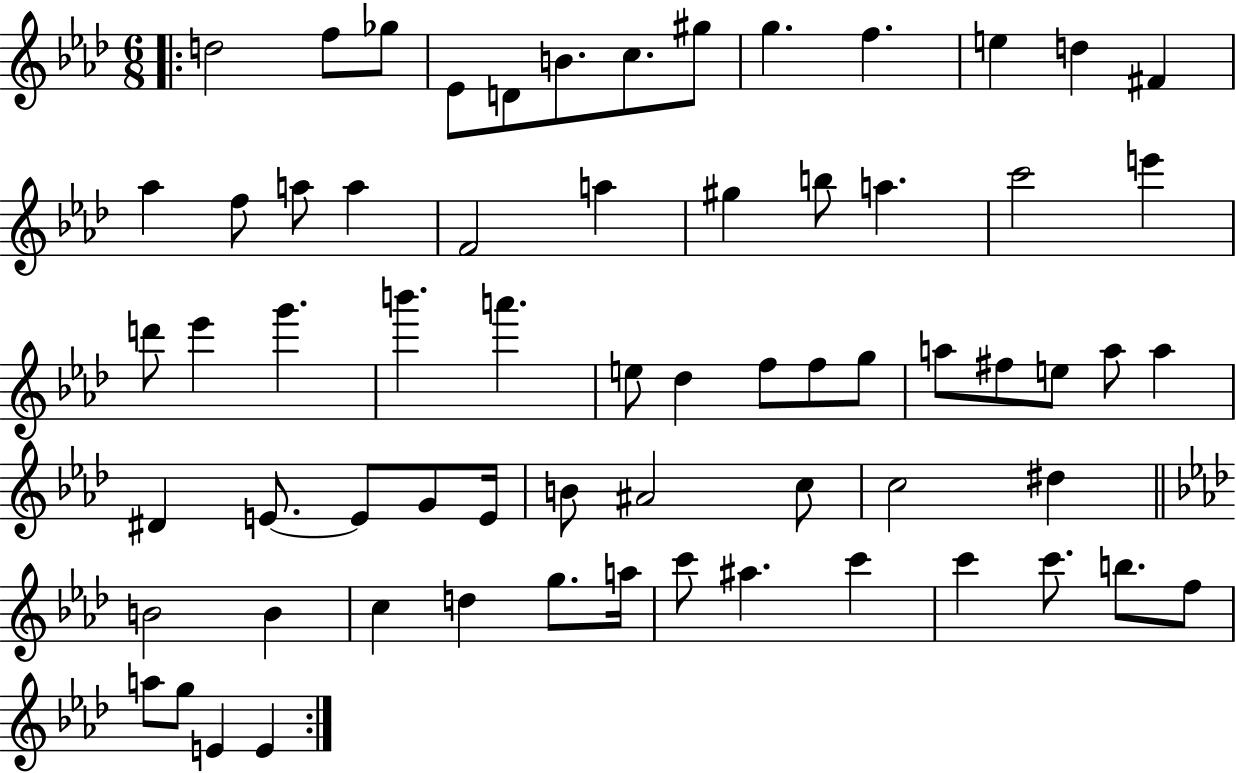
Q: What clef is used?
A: treble